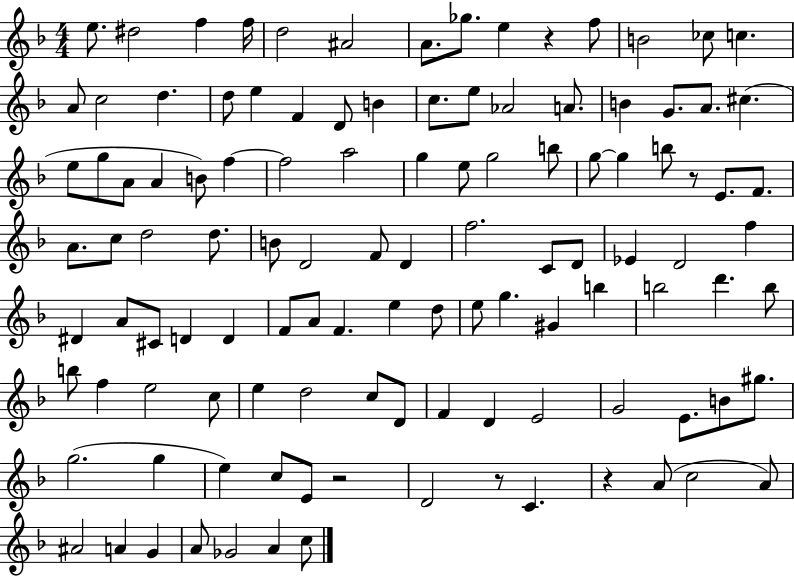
{
  \clef treble
  \numericTimeSignature
  \time 4/4
  \key f \major
  e''8. dis''2 f''4 f''16 | d''2 ais'2 | a'8. ges''8. e''4 r4 f''8 | b'2 ces''8 c''4. | \break a'8 c''2 d''4. | d''8 e''4 f'4 d'8 b'4 | c''8. e''8 aes'2 a'8. | b'4 g'8. a'8. cis''4.( | \break e''8 g''8 a'8 a'4 b'8) f''4~ | f''2 a''2 | g''4 e''8 g''2 b''8 | g''8~ g''4 b''8 r8 e'8. f'8. | \break a'8. c''8 d''2 d''8. | b'8 d'2 f'8 d'4 | f''2. c'8 d'8 | ees'4 d'2 f''4 | \break dis'4 a'8 cis'8 d'4 d'4 | f'8 a'8 f'4. e''4 d''8 | e''8 g''4. gis'4 b''4 | b''2 d'''4. b''8 | \break b''8 f''4 e''2 c''8 | e''4 d''2 c''8 d'8 | f'4 d'4 e'2 | g'2 e'8. b'8 gis''8. | \break g''2.( g''4 | e''4) c''8 e'8 r2 | d'2 r8 c'4. | r4 a'8( c''2 a'8) | \break ais'2 a'4 g'4 | a'8 ges'2 a'4 c''8 | \bar "|."
}